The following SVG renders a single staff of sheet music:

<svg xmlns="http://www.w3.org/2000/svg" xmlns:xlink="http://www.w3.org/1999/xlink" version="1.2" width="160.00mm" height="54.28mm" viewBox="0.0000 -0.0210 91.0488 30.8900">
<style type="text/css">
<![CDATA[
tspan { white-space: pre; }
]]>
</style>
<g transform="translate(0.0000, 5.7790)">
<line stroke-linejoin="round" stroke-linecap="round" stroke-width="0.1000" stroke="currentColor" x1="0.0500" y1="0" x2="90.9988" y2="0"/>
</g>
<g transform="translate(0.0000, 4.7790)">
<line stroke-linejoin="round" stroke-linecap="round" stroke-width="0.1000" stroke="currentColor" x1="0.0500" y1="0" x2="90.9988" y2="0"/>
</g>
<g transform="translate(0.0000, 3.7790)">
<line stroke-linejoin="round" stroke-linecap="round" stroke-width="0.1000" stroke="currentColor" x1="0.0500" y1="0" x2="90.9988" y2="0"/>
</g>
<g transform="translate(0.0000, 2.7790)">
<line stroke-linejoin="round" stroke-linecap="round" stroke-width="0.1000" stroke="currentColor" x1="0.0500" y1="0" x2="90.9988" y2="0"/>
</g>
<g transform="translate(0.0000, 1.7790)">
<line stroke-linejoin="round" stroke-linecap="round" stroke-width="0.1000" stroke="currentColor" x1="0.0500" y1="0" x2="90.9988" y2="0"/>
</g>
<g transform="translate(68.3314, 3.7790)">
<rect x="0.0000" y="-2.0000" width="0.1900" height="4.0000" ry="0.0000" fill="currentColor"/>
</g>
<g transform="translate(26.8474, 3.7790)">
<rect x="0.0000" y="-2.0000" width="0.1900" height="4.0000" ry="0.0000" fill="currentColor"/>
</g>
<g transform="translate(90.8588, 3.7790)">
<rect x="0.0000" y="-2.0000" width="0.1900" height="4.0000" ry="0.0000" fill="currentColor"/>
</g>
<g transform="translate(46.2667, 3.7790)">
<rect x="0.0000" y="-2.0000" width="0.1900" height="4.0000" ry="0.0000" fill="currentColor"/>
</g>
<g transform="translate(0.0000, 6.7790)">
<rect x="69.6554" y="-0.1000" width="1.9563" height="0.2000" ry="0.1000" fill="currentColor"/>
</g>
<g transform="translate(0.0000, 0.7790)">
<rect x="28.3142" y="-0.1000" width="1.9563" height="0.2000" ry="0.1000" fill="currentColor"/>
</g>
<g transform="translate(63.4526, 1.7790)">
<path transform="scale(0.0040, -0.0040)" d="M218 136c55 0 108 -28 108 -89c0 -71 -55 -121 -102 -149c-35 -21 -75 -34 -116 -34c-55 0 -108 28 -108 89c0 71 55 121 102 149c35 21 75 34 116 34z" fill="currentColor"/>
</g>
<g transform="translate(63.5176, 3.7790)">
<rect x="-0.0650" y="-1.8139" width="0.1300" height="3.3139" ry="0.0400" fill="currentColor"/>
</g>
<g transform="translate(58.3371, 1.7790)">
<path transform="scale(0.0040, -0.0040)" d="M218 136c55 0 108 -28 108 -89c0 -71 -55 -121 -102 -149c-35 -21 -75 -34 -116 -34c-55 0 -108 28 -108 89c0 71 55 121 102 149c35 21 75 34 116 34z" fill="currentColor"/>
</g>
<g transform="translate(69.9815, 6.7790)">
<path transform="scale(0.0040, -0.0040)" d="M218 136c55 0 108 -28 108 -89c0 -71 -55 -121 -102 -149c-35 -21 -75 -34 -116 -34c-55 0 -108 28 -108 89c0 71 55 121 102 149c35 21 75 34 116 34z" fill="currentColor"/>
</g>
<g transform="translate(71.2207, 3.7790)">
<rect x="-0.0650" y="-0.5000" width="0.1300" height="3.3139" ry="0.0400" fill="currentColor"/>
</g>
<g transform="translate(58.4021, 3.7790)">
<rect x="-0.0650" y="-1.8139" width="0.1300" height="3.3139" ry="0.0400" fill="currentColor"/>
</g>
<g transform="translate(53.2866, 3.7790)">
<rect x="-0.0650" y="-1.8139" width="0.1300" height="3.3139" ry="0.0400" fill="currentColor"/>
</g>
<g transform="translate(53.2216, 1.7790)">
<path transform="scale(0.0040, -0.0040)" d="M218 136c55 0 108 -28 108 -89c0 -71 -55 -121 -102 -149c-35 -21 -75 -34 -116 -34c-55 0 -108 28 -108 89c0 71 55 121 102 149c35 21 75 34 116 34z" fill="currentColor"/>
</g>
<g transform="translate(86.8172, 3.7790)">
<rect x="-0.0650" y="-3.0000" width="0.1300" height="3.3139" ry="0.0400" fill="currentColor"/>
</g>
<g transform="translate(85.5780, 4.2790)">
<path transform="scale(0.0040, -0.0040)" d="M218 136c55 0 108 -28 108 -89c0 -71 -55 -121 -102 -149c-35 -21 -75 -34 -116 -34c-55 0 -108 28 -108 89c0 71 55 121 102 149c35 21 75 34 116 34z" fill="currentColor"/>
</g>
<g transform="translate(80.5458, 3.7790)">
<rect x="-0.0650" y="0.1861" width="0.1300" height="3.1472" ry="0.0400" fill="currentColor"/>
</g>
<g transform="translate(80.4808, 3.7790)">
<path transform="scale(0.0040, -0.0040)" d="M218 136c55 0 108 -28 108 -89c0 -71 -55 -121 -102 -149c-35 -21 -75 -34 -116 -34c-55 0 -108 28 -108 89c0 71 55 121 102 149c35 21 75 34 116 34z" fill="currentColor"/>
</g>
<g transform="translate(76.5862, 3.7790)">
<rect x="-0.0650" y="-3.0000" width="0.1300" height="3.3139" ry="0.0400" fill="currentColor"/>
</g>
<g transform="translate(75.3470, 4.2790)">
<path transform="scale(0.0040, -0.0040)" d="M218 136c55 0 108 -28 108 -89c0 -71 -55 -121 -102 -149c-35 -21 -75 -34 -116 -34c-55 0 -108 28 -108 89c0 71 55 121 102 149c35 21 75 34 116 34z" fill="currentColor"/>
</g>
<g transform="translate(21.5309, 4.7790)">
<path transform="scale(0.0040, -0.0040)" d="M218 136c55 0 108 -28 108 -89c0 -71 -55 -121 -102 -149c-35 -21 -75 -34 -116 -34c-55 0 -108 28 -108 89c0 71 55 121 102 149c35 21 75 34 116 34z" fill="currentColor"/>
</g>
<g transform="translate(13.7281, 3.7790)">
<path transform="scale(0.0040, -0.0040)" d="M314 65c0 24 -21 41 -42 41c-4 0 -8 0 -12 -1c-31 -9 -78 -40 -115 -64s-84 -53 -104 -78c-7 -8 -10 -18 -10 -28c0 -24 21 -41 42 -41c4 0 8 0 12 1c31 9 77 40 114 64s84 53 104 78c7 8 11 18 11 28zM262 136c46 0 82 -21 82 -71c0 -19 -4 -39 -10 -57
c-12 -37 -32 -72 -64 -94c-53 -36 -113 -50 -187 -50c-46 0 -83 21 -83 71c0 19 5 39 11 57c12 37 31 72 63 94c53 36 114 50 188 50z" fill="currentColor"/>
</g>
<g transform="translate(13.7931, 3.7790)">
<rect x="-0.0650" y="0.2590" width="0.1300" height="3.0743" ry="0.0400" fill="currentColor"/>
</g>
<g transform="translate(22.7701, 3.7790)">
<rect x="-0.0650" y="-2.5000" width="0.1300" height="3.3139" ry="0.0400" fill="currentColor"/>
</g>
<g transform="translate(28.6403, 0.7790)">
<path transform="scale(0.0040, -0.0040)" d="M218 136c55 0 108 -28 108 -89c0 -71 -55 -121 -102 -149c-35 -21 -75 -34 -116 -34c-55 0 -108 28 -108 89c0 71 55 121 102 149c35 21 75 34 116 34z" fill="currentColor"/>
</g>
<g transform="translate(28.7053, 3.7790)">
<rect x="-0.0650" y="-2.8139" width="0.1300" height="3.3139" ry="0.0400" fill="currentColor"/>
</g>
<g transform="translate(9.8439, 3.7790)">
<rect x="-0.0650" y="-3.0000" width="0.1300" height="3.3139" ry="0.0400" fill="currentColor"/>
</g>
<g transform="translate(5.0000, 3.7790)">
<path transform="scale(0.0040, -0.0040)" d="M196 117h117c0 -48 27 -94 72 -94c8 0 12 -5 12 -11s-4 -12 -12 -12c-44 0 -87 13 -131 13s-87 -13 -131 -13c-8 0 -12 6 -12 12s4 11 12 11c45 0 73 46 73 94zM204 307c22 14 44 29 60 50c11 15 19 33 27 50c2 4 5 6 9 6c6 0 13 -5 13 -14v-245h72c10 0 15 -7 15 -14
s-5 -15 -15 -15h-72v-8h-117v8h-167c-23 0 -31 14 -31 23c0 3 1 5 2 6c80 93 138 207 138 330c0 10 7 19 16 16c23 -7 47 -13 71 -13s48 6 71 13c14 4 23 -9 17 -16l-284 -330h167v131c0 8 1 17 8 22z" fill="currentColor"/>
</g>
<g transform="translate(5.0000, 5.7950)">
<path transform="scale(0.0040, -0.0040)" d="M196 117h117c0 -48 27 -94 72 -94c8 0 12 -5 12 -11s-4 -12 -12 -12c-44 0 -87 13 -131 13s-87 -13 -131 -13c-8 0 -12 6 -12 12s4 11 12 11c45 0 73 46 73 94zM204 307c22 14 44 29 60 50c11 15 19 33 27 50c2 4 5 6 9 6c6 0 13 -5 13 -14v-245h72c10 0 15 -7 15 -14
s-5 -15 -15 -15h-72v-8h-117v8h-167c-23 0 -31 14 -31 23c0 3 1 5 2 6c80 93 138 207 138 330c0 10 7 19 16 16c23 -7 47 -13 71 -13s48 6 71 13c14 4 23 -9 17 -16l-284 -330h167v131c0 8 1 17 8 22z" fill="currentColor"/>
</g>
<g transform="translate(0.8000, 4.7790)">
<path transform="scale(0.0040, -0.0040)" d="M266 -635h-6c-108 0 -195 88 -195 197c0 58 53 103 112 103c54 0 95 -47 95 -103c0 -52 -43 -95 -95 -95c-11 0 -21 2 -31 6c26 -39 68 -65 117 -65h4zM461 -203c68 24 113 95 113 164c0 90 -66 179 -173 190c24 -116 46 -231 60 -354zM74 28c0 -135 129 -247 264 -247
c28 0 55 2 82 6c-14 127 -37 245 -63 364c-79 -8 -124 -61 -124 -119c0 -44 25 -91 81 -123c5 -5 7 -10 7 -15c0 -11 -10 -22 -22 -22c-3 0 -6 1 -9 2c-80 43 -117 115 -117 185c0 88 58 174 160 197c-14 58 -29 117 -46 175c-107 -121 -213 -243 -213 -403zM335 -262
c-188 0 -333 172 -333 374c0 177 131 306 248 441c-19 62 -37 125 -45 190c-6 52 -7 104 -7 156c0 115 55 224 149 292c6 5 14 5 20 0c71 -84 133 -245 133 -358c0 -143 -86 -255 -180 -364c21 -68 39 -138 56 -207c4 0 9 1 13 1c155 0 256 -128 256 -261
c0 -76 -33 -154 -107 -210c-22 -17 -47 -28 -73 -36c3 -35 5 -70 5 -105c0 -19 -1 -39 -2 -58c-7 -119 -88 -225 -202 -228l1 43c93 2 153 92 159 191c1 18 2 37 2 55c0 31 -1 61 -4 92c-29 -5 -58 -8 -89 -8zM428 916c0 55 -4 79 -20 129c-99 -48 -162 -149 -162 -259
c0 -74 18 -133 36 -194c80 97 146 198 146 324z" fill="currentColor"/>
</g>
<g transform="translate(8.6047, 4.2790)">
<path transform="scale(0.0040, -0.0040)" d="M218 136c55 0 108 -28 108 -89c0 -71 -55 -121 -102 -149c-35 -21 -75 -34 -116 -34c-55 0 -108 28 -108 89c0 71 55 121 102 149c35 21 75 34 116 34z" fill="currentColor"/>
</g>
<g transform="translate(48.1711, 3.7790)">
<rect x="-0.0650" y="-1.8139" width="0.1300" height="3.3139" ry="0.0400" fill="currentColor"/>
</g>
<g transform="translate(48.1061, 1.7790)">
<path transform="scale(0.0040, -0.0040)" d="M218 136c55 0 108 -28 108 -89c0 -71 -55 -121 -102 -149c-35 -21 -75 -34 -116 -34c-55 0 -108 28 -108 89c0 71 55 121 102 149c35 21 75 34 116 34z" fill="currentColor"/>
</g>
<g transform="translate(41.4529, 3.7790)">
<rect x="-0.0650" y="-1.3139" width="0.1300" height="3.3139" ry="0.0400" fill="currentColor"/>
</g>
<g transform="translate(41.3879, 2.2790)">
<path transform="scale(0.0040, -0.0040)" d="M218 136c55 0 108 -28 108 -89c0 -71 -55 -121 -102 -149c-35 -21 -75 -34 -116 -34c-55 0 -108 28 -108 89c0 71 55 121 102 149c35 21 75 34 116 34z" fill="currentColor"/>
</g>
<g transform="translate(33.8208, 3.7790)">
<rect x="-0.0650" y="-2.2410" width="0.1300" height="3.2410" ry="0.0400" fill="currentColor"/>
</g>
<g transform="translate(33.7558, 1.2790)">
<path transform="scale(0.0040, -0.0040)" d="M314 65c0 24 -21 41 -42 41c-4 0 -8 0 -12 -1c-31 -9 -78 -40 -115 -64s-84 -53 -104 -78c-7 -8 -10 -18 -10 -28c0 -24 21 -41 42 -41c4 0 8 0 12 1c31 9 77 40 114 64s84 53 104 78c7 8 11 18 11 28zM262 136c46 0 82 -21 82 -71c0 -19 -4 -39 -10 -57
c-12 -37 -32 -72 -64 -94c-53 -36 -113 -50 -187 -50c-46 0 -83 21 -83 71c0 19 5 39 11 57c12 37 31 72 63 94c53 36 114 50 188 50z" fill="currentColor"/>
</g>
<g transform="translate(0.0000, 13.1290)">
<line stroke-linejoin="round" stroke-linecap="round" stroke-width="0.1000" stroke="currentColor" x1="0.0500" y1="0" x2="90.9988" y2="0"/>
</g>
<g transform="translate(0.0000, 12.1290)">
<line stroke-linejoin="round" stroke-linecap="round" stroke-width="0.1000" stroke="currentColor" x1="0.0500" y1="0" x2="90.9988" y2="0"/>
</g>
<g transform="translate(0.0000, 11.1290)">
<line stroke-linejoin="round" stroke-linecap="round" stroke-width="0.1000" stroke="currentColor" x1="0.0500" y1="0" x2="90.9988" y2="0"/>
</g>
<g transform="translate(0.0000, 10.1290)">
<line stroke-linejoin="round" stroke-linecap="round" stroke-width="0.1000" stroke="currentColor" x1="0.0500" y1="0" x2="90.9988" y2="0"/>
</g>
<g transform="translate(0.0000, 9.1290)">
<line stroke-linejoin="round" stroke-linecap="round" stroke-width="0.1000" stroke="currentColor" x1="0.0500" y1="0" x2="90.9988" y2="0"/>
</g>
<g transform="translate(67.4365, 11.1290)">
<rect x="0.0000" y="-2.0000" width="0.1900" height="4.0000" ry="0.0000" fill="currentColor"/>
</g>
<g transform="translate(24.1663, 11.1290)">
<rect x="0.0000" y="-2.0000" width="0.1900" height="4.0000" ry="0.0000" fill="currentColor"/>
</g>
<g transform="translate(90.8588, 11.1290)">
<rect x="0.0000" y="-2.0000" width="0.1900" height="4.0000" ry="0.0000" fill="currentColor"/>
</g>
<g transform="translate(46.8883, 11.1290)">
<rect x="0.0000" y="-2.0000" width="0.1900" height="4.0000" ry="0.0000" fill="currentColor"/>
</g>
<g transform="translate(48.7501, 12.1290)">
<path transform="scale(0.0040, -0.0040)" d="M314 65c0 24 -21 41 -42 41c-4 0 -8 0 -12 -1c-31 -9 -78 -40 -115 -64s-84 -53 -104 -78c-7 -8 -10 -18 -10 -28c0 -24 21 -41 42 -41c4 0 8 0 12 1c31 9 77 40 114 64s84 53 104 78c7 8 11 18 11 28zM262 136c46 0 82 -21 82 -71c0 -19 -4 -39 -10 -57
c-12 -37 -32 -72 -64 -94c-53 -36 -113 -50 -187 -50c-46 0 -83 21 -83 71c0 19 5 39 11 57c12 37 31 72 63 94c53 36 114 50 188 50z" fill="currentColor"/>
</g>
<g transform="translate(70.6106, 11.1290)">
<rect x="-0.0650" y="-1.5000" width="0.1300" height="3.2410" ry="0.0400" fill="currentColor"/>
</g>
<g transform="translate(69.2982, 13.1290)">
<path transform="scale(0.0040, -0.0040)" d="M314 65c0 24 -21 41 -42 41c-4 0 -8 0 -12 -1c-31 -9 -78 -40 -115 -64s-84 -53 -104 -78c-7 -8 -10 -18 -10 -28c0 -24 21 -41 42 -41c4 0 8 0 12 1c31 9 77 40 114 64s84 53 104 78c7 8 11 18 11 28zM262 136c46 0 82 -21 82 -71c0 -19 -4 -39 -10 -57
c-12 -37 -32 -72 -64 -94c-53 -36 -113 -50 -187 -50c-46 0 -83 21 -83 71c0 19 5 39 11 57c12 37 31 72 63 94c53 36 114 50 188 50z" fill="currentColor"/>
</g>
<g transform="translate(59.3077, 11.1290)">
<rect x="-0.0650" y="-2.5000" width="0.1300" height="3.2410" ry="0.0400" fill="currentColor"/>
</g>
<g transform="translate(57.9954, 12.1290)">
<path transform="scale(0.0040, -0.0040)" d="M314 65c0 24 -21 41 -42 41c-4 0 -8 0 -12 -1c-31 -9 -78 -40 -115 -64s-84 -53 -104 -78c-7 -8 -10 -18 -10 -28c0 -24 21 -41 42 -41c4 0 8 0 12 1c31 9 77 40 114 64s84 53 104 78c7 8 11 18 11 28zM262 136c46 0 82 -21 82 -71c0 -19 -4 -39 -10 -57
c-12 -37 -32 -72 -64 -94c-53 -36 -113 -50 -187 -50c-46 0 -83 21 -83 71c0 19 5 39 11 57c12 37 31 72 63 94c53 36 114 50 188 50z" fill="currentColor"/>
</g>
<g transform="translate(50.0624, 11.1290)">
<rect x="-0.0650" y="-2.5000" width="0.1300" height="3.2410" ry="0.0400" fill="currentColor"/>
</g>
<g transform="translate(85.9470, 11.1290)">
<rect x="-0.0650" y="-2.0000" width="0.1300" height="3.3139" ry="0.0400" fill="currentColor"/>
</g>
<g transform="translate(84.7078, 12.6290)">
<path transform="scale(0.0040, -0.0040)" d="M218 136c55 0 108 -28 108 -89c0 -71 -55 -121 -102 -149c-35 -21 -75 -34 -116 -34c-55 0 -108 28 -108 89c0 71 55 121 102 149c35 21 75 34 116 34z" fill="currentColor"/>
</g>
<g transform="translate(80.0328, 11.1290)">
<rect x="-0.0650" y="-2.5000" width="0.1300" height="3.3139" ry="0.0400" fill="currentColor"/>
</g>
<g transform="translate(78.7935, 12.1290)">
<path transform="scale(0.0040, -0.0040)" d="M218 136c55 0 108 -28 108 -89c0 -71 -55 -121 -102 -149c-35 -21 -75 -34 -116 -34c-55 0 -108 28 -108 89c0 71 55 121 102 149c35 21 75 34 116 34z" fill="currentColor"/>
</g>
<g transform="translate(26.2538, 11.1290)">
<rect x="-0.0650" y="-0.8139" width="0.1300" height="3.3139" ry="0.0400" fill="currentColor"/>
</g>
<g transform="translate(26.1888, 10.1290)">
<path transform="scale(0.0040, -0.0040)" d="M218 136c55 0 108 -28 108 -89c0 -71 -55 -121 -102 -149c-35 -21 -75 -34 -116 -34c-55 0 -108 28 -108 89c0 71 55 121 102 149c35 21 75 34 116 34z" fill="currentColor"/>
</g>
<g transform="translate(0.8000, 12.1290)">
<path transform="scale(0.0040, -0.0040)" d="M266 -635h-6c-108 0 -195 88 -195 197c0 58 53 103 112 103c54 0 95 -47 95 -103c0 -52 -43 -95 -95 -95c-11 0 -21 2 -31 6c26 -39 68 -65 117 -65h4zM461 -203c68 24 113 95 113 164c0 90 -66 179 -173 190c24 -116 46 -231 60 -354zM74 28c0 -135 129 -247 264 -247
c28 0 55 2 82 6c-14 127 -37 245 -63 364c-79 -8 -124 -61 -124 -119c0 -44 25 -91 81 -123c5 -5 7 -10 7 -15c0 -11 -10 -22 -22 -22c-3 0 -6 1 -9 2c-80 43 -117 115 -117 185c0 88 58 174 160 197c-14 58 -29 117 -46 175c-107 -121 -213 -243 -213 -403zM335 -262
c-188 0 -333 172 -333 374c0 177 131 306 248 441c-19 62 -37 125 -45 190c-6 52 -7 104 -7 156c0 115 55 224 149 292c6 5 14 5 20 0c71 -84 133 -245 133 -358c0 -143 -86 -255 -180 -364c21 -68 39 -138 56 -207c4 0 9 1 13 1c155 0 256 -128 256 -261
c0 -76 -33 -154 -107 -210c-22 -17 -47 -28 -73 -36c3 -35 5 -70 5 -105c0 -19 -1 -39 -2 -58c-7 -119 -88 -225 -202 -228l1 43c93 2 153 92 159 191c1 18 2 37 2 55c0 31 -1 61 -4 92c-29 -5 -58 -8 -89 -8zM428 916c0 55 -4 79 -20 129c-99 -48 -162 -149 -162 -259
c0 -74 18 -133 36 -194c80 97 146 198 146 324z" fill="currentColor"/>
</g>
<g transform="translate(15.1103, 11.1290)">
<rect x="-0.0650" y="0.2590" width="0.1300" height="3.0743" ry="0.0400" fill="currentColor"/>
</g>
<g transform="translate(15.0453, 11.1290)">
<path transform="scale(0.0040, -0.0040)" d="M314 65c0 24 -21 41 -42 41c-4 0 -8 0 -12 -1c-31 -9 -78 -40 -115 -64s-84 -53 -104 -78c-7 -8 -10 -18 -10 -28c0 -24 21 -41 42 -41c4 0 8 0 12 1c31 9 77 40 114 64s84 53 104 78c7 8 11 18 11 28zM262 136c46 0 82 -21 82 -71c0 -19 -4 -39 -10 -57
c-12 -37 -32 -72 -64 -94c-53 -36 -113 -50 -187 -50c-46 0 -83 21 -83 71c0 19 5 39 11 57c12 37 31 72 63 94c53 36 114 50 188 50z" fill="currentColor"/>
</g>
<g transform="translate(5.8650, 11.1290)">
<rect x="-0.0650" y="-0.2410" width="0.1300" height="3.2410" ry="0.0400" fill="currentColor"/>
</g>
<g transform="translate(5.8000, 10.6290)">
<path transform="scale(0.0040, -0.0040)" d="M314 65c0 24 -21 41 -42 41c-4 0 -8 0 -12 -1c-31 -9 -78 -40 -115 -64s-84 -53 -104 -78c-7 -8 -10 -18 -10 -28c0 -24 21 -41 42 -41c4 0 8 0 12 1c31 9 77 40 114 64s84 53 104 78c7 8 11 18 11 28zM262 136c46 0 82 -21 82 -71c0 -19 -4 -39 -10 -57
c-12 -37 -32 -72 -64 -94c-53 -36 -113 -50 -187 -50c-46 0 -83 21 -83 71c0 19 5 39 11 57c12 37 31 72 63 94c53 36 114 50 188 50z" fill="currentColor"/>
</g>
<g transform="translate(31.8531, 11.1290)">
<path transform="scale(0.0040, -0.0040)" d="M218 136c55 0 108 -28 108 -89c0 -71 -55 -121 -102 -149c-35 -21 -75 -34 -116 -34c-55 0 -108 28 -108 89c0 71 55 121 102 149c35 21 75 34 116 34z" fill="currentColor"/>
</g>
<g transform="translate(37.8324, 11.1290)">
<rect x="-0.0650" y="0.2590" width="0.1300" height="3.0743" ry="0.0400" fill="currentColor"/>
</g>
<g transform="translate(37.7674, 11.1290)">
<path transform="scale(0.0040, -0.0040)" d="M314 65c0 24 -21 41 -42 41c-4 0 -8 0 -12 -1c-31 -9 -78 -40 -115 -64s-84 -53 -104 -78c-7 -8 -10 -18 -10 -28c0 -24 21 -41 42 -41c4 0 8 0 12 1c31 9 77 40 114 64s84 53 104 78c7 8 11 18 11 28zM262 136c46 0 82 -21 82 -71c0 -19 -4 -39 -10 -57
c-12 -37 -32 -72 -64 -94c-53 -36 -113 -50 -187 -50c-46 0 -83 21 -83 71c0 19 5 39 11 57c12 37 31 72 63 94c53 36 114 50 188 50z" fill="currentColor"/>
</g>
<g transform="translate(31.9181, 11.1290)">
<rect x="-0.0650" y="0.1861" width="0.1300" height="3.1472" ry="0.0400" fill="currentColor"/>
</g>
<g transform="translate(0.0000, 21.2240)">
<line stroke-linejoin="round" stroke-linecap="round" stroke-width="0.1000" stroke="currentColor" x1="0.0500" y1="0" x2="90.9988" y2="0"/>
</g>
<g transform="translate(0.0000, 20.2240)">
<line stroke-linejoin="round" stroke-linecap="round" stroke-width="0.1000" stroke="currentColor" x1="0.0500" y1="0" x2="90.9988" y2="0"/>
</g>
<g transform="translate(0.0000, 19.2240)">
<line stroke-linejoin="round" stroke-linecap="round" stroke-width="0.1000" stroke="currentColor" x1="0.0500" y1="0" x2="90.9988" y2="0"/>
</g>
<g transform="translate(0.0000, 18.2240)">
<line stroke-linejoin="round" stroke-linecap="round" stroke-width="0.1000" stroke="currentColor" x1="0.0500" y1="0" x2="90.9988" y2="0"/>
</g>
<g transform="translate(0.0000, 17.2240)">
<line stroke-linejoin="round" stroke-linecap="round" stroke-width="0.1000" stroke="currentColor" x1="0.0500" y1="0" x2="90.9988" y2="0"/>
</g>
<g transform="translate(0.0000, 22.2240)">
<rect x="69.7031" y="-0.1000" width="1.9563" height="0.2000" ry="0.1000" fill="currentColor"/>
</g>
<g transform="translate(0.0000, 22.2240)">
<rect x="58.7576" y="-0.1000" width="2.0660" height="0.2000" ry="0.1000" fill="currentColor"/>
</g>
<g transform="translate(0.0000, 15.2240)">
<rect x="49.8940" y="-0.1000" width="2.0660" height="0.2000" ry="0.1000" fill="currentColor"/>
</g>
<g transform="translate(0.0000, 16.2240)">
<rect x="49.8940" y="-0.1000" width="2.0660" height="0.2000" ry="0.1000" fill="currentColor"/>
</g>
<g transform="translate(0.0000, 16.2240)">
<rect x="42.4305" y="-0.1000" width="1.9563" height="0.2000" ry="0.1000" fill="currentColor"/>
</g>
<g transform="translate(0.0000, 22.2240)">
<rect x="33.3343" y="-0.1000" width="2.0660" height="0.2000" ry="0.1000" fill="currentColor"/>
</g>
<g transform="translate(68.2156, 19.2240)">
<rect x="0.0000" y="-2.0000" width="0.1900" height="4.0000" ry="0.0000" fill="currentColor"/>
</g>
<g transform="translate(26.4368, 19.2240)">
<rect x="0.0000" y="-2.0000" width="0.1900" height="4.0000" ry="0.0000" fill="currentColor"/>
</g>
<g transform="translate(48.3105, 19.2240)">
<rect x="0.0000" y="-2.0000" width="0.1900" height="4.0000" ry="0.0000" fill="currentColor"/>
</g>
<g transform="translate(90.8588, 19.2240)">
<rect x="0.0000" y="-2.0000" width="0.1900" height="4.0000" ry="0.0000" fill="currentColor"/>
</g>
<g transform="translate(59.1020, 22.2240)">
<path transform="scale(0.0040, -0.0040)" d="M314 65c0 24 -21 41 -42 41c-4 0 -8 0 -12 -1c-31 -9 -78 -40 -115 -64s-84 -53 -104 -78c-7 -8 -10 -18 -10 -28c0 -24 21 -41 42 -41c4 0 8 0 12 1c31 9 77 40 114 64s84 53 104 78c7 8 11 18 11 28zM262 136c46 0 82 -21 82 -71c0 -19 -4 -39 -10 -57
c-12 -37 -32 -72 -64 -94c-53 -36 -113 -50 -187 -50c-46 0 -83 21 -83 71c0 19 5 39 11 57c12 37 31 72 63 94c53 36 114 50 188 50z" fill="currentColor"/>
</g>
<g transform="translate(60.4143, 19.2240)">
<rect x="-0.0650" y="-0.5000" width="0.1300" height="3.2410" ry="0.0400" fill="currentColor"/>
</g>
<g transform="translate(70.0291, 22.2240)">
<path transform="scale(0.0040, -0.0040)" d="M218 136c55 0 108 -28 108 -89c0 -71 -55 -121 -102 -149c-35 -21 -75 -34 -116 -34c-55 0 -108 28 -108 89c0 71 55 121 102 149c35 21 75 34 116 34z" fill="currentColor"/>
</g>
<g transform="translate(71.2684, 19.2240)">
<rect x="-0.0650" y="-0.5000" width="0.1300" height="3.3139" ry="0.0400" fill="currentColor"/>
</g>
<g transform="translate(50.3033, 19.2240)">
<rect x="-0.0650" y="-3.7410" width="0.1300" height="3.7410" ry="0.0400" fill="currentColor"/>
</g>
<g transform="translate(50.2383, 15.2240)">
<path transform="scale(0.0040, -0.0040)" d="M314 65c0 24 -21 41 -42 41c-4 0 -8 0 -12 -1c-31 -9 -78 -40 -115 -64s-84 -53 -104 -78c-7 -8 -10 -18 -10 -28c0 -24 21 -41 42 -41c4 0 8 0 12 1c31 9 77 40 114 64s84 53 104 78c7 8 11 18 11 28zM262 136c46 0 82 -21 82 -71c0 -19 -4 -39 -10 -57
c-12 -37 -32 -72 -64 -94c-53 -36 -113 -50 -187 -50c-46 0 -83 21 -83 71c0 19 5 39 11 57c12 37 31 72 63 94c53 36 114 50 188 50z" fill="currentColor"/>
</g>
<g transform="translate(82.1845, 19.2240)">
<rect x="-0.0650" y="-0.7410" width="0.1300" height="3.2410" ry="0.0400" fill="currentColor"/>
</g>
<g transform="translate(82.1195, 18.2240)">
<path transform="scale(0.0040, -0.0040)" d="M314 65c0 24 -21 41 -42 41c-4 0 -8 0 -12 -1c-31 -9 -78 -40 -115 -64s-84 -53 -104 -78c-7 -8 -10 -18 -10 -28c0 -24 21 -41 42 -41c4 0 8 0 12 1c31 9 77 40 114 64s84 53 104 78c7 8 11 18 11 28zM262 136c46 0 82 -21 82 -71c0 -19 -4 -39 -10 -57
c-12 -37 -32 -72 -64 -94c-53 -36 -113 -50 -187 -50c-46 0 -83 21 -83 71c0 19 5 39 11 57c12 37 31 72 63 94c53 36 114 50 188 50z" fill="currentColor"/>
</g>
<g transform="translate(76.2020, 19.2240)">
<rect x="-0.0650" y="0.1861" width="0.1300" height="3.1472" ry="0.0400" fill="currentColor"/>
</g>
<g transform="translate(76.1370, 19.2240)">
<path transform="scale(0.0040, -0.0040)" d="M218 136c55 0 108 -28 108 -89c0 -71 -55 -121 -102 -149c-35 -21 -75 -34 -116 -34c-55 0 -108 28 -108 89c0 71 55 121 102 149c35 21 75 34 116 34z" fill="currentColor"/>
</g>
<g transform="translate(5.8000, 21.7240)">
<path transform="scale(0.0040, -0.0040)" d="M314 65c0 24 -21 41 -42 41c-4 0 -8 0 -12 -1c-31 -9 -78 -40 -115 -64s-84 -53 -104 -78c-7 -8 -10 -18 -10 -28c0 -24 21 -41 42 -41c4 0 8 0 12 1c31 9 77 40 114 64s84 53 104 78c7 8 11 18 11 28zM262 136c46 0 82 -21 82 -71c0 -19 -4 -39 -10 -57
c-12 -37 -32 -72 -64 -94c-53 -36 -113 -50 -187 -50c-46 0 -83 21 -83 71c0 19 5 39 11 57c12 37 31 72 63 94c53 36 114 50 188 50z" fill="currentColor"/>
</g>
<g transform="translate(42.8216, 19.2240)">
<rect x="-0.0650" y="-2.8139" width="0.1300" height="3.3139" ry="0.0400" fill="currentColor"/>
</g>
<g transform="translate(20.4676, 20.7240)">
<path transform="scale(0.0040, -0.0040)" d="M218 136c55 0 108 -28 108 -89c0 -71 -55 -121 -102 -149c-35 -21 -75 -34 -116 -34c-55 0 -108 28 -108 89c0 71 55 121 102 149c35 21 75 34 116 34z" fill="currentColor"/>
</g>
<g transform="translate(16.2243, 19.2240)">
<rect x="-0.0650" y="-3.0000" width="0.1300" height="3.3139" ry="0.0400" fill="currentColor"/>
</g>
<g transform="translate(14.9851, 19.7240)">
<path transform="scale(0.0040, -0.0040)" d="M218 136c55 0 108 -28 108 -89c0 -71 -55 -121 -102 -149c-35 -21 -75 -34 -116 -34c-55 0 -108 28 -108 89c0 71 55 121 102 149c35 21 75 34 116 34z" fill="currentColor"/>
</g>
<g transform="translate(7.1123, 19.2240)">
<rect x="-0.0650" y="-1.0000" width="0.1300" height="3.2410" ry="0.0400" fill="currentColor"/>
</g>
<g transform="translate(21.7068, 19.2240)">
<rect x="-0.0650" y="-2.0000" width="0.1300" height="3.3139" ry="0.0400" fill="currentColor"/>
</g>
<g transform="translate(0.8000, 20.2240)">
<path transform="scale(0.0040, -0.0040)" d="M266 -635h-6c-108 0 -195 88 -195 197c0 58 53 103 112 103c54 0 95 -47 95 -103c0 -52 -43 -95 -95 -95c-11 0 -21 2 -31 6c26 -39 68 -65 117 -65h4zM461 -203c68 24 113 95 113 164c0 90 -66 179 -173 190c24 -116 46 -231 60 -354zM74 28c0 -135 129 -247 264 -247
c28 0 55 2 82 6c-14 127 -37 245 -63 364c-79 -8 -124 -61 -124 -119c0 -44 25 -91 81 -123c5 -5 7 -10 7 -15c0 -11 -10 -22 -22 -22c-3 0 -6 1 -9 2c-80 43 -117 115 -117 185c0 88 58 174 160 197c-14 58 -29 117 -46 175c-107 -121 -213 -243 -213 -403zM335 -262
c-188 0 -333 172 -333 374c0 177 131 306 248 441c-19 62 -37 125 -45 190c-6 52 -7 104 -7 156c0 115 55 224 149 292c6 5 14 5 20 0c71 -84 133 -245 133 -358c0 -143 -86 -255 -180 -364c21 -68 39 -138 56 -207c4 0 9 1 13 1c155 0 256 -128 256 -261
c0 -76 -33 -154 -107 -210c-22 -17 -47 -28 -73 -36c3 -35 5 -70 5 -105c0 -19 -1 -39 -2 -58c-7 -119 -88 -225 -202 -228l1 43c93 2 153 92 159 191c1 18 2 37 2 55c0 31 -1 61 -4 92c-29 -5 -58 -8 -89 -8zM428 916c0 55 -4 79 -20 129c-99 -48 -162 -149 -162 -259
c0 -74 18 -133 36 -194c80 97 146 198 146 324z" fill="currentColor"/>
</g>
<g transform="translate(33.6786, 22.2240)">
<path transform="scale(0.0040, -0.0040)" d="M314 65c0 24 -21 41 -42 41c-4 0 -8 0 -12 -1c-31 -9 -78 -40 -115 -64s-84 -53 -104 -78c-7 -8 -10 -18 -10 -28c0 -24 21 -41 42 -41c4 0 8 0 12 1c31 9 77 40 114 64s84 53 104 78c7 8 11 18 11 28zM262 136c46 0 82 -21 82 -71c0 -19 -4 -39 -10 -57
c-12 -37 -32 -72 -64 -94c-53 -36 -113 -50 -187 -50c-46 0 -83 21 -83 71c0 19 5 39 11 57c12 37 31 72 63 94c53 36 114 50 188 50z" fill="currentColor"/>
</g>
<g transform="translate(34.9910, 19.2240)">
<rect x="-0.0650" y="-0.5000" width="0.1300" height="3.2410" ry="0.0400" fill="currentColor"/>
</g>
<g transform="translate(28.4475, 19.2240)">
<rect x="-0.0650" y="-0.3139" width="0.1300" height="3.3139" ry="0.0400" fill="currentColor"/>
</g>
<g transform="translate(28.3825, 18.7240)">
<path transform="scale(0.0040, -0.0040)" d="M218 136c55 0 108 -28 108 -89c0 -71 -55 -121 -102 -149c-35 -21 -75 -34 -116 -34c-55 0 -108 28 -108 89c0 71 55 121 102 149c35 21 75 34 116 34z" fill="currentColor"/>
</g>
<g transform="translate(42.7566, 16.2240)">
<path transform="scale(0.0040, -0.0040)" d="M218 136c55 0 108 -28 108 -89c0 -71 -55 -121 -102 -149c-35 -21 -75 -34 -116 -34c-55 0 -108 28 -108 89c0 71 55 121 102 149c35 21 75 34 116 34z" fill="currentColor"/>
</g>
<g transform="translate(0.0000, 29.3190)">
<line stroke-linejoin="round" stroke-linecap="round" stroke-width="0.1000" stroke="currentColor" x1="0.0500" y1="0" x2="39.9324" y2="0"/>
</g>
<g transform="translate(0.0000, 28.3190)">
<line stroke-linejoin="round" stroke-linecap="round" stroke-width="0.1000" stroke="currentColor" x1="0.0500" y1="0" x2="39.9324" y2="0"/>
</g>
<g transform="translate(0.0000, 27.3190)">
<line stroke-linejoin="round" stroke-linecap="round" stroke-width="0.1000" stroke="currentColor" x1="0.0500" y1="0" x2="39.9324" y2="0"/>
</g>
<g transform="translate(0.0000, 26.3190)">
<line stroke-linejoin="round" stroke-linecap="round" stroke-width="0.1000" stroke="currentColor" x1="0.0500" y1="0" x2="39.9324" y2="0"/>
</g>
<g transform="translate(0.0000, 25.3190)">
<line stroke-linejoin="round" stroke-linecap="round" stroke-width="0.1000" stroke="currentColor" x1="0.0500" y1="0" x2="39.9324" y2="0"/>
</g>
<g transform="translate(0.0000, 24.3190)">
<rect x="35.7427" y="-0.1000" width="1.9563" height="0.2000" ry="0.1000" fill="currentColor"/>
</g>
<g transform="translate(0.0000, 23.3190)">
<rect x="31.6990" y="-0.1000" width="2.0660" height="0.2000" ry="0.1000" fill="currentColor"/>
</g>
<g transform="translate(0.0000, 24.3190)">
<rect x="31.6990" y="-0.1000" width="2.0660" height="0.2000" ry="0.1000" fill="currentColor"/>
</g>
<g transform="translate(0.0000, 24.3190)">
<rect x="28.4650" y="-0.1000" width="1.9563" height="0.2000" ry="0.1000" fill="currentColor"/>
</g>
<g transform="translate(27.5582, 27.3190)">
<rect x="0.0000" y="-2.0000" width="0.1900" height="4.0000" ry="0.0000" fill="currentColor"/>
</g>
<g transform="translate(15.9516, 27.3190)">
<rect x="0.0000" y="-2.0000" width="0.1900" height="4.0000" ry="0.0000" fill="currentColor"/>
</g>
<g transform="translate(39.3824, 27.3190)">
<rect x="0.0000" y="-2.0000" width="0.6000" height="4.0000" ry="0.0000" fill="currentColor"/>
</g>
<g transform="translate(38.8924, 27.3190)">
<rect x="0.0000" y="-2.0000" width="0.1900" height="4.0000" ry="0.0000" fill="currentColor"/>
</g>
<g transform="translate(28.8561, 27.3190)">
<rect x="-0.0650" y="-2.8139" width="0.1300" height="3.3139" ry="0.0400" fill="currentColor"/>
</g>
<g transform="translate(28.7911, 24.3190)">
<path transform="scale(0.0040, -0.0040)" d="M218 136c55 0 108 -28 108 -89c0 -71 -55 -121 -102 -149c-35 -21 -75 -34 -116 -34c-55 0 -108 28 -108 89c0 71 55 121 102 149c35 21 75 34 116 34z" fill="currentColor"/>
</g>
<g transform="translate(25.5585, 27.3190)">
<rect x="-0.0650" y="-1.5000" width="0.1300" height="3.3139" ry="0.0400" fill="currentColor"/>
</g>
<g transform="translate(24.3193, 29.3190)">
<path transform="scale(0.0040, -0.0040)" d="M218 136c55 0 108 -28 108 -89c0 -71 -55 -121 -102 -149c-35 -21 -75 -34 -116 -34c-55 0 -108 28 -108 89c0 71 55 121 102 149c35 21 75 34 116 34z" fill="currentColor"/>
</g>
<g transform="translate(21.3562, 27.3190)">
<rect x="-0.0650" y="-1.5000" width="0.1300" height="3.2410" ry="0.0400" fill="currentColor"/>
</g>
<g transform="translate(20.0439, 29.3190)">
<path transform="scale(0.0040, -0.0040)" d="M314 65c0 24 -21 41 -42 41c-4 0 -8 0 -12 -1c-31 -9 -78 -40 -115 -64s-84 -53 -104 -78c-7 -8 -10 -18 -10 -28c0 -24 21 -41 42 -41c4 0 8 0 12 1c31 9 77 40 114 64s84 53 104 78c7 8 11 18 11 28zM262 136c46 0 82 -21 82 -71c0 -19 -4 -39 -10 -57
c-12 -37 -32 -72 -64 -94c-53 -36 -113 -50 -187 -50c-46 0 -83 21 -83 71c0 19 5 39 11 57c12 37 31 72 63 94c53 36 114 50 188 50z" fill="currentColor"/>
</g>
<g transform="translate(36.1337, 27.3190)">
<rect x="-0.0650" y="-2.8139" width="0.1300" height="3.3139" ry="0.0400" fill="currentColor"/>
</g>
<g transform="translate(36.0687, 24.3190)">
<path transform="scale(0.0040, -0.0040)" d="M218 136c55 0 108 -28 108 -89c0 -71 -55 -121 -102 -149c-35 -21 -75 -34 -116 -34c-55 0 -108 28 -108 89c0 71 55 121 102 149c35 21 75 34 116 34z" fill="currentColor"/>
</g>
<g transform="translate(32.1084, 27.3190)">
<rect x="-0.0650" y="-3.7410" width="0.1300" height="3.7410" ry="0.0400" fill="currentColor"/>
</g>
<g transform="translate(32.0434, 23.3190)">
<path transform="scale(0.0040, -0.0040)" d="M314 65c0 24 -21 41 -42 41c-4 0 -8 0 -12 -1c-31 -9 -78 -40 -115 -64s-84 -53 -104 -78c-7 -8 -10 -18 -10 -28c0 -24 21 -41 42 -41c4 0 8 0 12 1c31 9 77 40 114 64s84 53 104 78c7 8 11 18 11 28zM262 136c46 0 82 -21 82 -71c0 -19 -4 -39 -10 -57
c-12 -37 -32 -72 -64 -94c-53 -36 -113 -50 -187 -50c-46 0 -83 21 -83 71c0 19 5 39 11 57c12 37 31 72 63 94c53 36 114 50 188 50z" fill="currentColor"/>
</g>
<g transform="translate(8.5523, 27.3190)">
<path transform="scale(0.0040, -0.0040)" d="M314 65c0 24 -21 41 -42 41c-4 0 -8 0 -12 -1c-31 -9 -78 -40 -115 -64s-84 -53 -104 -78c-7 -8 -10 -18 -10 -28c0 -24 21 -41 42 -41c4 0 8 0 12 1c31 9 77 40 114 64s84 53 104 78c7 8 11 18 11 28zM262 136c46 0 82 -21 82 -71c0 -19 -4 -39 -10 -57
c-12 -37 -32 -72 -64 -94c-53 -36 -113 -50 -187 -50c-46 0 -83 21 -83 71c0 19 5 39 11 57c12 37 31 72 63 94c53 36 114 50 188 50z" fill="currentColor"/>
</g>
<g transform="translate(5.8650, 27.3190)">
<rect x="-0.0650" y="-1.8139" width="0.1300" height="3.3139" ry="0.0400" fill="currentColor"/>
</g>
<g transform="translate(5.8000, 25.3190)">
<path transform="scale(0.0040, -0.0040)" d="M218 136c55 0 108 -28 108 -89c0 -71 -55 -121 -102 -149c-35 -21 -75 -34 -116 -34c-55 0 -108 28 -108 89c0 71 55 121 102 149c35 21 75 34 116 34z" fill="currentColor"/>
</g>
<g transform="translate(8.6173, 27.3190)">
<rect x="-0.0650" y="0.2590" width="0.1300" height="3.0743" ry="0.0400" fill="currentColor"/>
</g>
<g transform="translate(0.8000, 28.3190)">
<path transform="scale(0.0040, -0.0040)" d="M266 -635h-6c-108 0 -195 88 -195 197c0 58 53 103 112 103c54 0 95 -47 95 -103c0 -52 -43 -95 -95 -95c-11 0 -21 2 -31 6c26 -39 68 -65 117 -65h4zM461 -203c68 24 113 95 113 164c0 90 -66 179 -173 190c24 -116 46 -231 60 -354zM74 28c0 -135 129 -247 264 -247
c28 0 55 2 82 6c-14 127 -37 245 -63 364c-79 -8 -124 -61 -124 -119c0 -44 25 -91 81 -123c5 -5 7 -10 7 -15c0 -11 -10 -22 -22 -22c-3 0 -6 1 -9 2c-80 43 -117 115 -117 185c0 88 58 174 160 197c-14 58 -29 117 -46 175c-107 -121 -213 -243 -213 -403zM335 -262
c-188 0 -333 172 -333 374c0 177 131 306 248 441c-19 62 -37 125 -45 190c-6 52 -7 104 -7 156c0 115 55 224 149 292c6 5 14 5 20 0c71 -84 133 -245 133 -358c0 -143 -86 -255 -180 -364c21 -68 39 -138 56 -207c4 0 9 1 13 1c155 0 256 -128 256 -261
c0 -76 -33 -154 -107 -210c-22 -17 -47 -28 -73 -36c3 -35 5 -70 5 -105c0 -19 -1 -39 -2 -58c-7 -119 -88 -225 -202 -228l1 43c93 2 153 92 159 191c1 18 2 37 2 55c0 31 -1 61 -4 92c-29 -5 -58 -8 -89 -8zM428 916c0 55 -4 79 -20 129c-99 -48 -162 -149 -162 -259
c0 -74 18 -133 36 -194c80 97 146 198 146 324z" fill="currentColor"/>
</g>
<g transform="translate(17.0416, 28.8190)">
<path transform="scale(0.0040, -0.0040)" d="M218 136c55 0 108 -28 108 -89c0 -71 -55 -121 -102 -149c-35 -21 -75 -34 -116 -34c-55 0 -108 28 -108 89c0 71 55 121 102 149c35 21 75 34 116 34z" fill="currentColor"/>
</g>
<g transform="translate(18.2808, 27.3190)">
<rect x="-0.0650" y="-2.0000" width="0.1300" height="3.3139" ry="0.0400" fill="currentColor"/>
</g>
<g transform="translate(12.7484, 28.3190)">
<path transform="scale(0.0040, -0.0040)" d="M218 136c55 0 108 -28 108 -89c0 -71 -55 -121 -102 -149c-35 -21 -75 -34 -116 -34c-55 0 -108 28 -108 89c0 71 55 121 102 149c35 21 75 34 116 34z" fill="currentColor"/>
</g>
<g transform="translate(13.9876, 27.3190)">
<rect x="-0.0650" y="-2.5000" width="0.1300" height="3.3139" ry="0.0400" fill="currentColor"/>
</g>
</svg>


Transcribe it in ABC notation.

X:1
T:
M:4/4
L:1/8
K:C
A2 B4 G2 | a2 g4 e2 | f2 f2 f2 f2 | C2 A2 B2 A2 |
c4 B4 | d2 B2 B4 | G4 G4 | E4 G2 F2 |
D4 A2 F2 | c2 C4 a2 | c'4 C4 | C2 B2 d4 |
f2 B4 G2 | F2 E4 E2 | a2 c'4 a2 |]